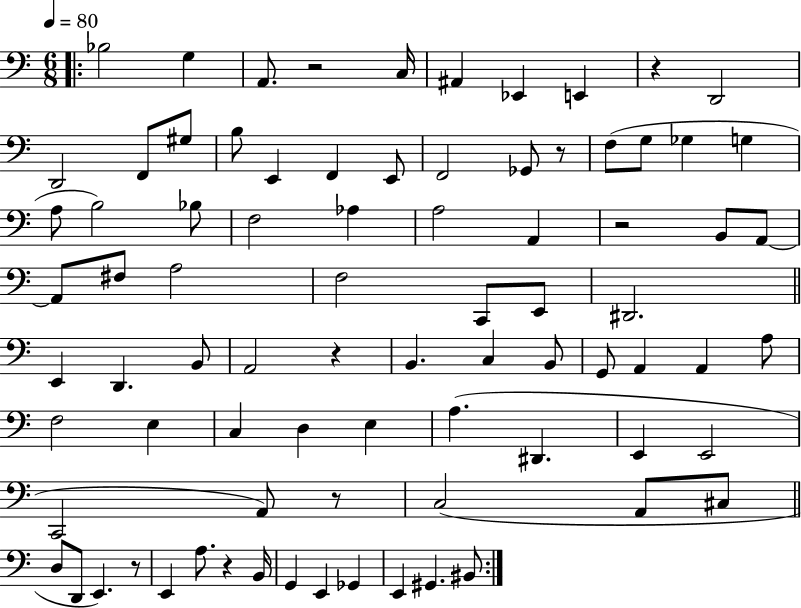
X:1
T:
M:6/8
L:1/8
Q:1/4=80
K:C clef=bass
|: _B,4 G,2 | A,,3/2 z4 C,/2 | ^A,,2 _E,,2 =E,,2 | z2 D,,4 |
D,,4 F,, ^G, | B, E,,2 F,,2 E,, | F,,4 _G,, z | (F, G, _G,2 =G,2 |
A, B,4) _B, | F,4 _A,2 | A,4 A,,2 | z4 B,, A,,- |
A,, ^F, A,4 | F,4 C,, E,, | ^D,,6 ||
K:C clef=bass
E,,2 D,,3 B,, | A,,4 z2 | B,,3 C,2 B,, | G,, A,,2 A,,2 A, |
F,4 E,2 | C,2 D,2 E,2 | (A,3 ^D,,3 | E,,2 E,,4 |
C,,4 A,,) z | (C,4 A,, ^C, ||
K:C clef=bass
D, D,, E,,3) z | E,,2 A,3/2 z2 B,,/2 | G,,2 E,,2 _G,,2 | E,,2 ^G,,3 ^B,, :|